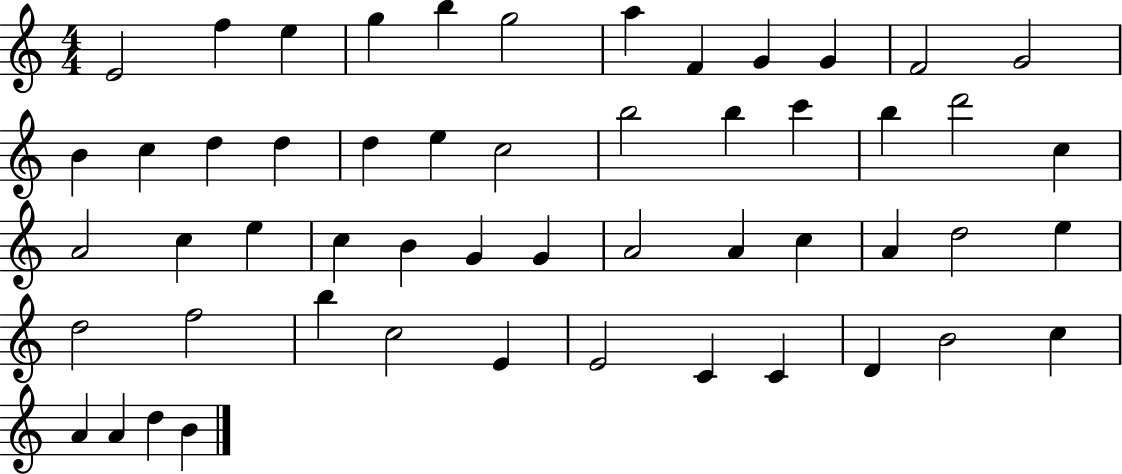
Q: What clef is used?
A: treble